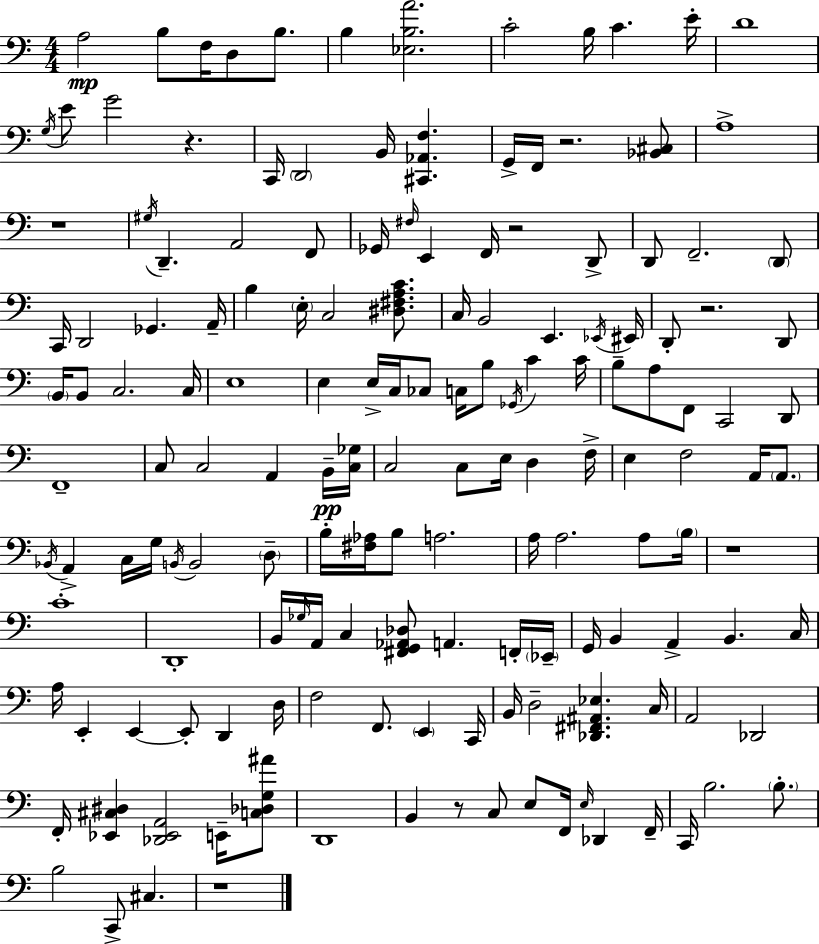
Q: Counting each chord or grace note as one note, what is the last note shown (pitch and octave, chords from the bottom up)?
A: C#3